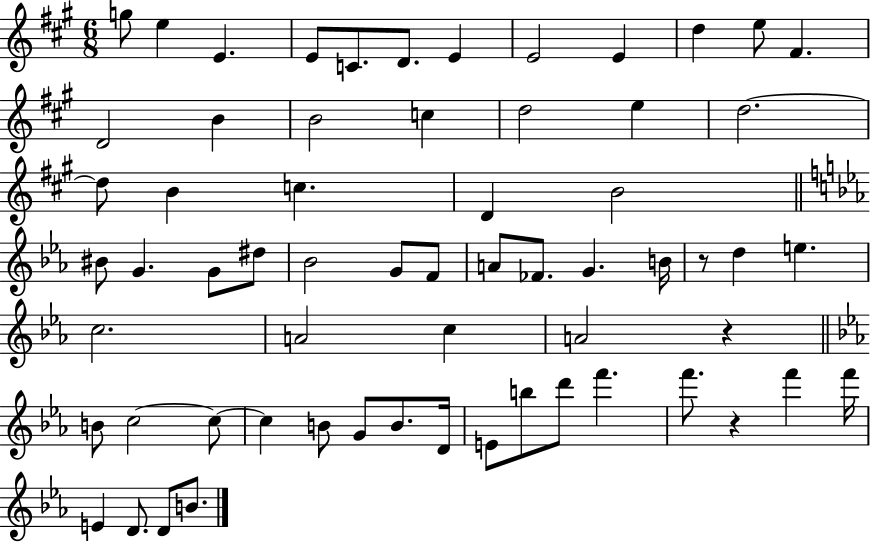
{
  \clef treble
  \numericTimeSignature
  \time 6/8
  \key a \major
  g''8 e''4 e'4. | e'8 c'8. d'8. e'4 | e'2 e'4 | d''4 e''8 fis'4. | \break d'2 b'4 | b'2 c''4 | d''2 e''4 | d''2.~ | \break d''8 b'4 c''4. | d'4 b'2 | \bar "||" \break \key c \minor bis'8 g'4. g'8 dis''8 | bes'2 g'8 f'8 | a'8 fes'8. g'4. b'16 | r8 d''4 e''4. | \break c''2. | a'2 c''4 | a'2 r4 | \bar "||" \break \key ees \major b'8 c''2~ c''8~ | c''4 b'8 g'8 b'8. d'16 | e'8 b''8 d'''8 f'''4. | f'''8. r4 f'''4 f'''16 | \break e'4 d'8. d'8 b'8. | \bar "|."
}